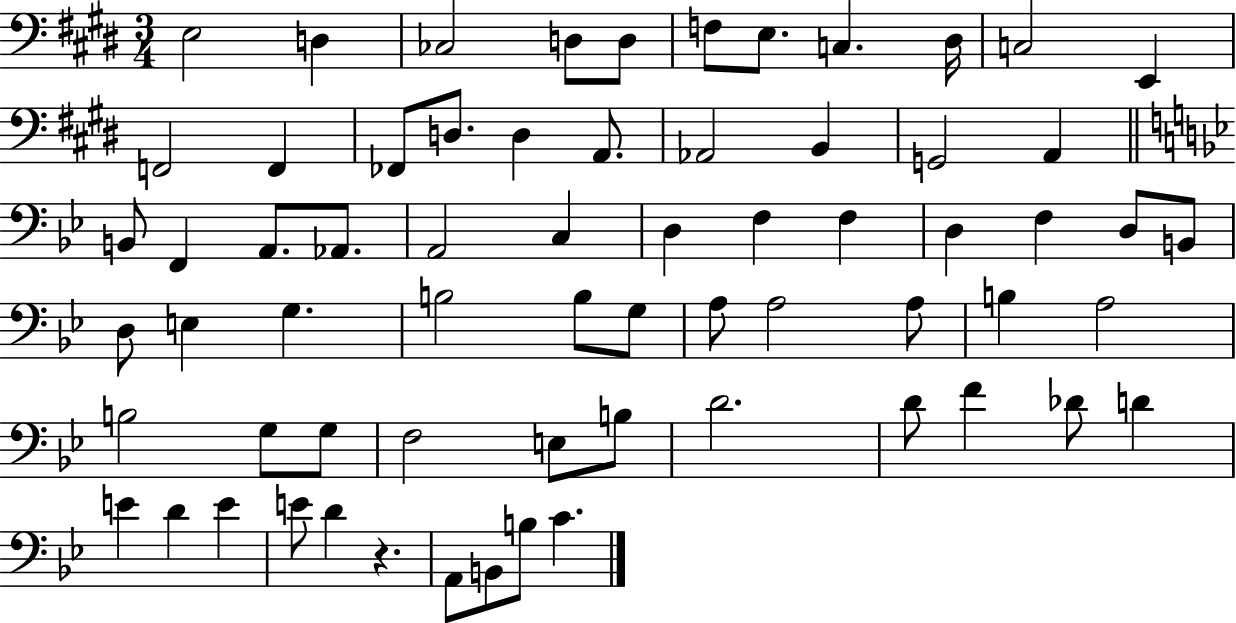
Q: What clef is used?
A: bass